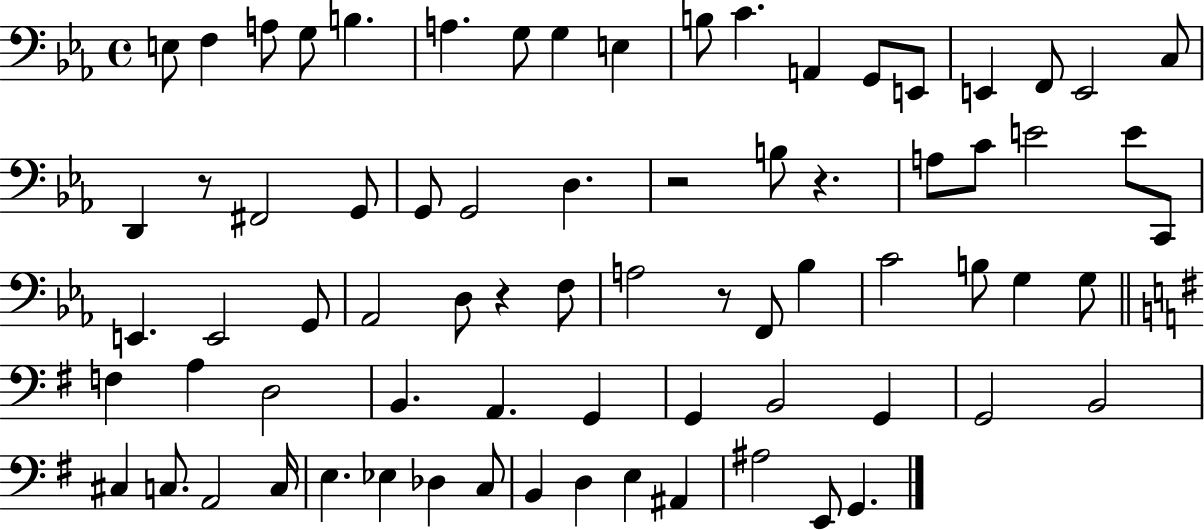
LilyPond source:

{
  \clef bass
  \time 4/4
  \defaultTimeSignature
  \key ees \major
  e8 f4 a8 g8 b4. | a4. g8 g4 e4 | b8 c'4. a,4 g,8 e,8 | e,4 f,8 e,2 c8 | \break d,4 r8 fis,2 g,8 | g,8 g,2 d4. | r2 b8 r4. | a8 c'8 e'2 e'8 c,8 | \break e,4. e,2 g,8 | aes,2 d8 r4 f8 | a2 r8 f,8 bes4 | c'2 b8 g4 g8 | \break \bar "||" \break \key g \major f4 a4 d2 | b,4. a,4. g,4 | g,4 b,2 g,4 | g,2 b,2 | \break cis4 c8. a,2 c16 | e4. ees4 des4 c8 | b,4 d4 e4 ais,4 | ais2 e,8 g,4. | \break \bar "|."
}